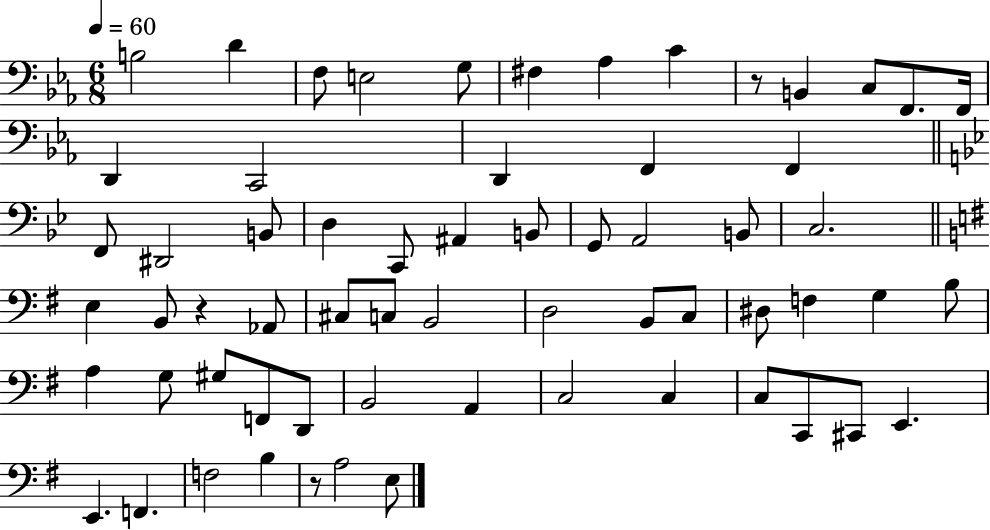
B3/h D4/q F3/e E3/h G3/e F#3/q Ab3/q C4/q R/e B2/q C3/e F2/e. F2/s D2/q C2/h D2/q F2/q F2/q F2/e D#2/h B2/e D3/q C2/e A#2/q B2/e G2/e A2/h B2/e C3/h. E3/q B2/e R/q Ab2/e C#3/e C3/e B2/h D3/h B2/e C3/e D#3/e F3/q G3/q B3/e A3/q G3/e G#3/e F2/e D2/e B2/h A2/q C3/h C3/q C3/e C2/e C#2/e E2/q. E2/q. F2/q. F3/h B3/q R/e A3/h E3/e